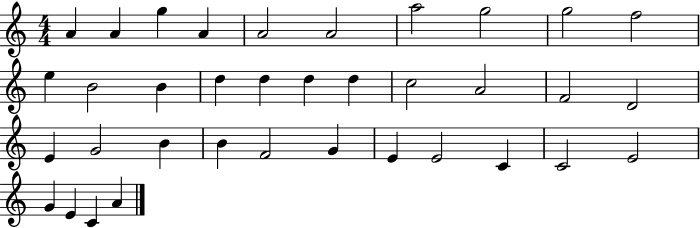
X:1
T:
M:4/4
L:1/8
K:C
A2 A2 g2 A2 | A4 A4 | a4 g4 | g4 f4 |
e2 B4 B2 | d2 d2 d2 d2 | c4 A4 | F4 D4 |
E2 G4 B2 | B2 F4 G2 | E2 E4 C2 | C4 E4 |
G2 E2 C2 A2 |]